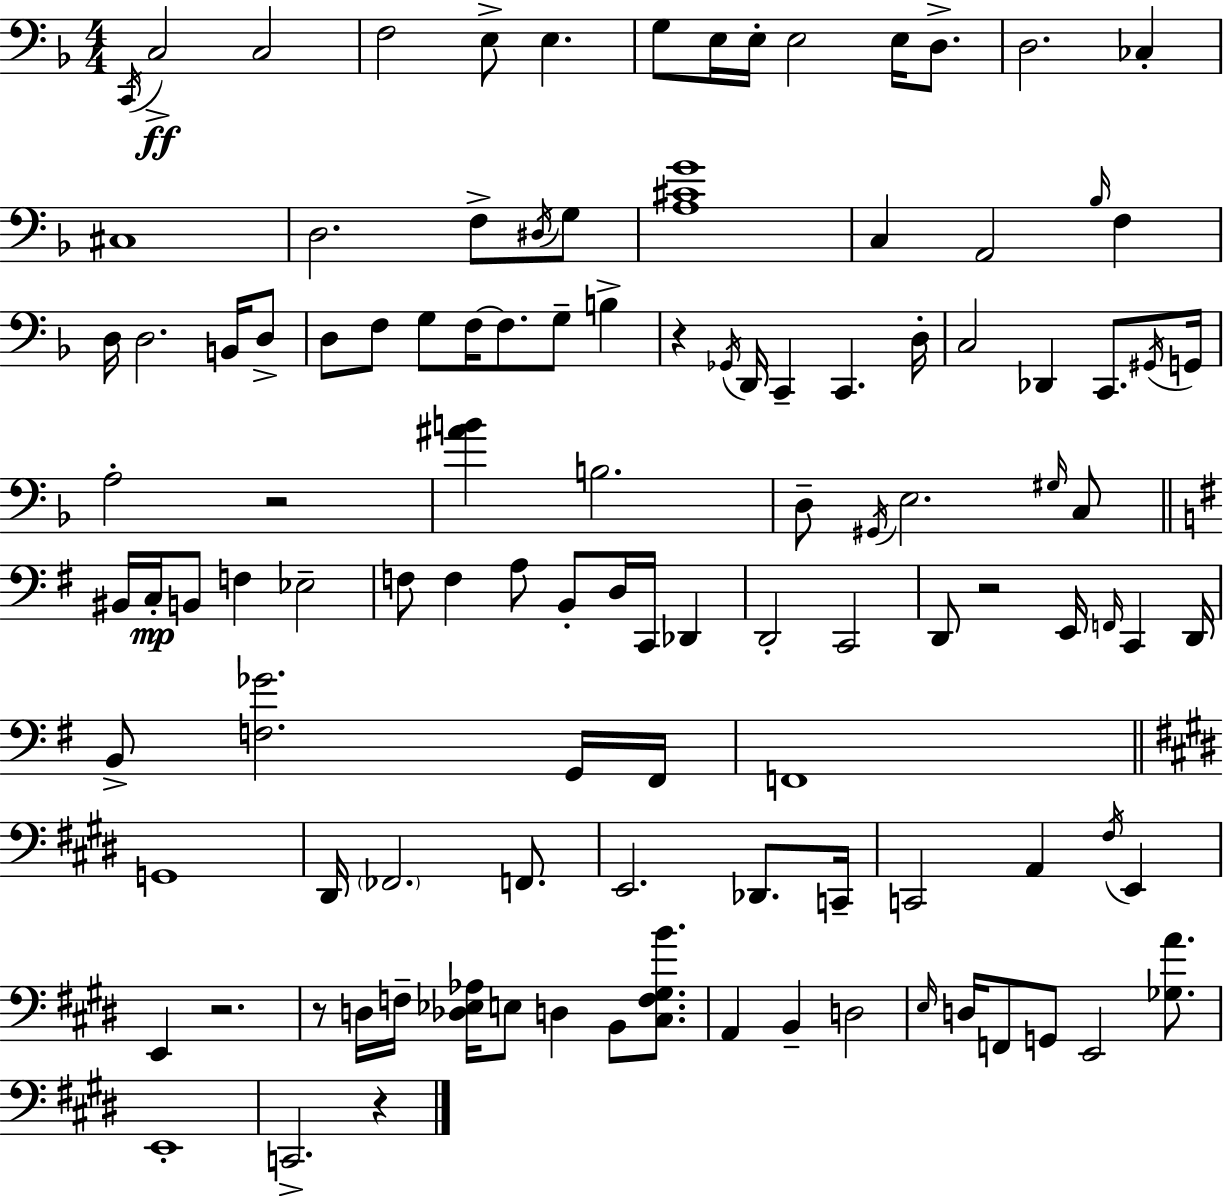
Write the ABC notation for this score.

X:1
T:
M:4/4
L:1/8
K:F clef=bass
{/C,,/2} !ff!!accent!C,4 C,4 | F,4 !accent!E, E,3 | G, E,/2 .E,/2 E,4 E,/2 !accent!D,3/2 | D,6 ._C,2 |
^C,8 | D,6 !accent!F, {/^D,/2} G, | [A,^CG]8 | C,2 A,,4 {B,/2} F,2 |
D,/2 D,6 =B,,/2 !accent!D, | D, F, G, F,/2- F,3/2 !tenuto!G, !accent!=B,2 | z2 {/_G,,/2} D,,/2 !tenuto!C,,2 C,,3 .D,/2 | C,4 _D,,2 C,,3/2 {/^G,,/2} =G,,/2 |
.A,4 z4 | [^A=B]2 =B,6 | !tenuto!D, {/^G,,/2} E,6 {^G,/2} C, ||
K:G clef=bass
^B,,/2 !mp!.C,/2 =B,, =F,2 !tenuto!_E,4 | =F, =F,2 A, .B,, D,/2 C,,/2 _D,,2 | .D,,4 C,,4 | D,, z4 E,,/2 {=F,,/2} C,,2 D,,/2 |
!accent!B,, [=F,_G]6 =G,,/2 ^F,,/2 | =F,,8 ||
K:E clef=bass
=G,,8 | D,,/2 _F,,6 =F,,3/2 | E,,6 _D,,3/2 !tenuto!=C,,/2 | =C,,4 A,,2 {/F,/2} E,,2 |
E,,2 z6 | z =D,/2 !tenuto!=F,/2 [_D,_E,_A,]/2 =E, =D,2 B,, [C,=F,G,B]3/2 | A,,2 !tenuto!B,,2 =D,4 | {E,/2} =D,/2 =F,, =G,, E,,4 [_G,A]3/2 |
.E,,8 | !accent!=C,,6 z2 |]